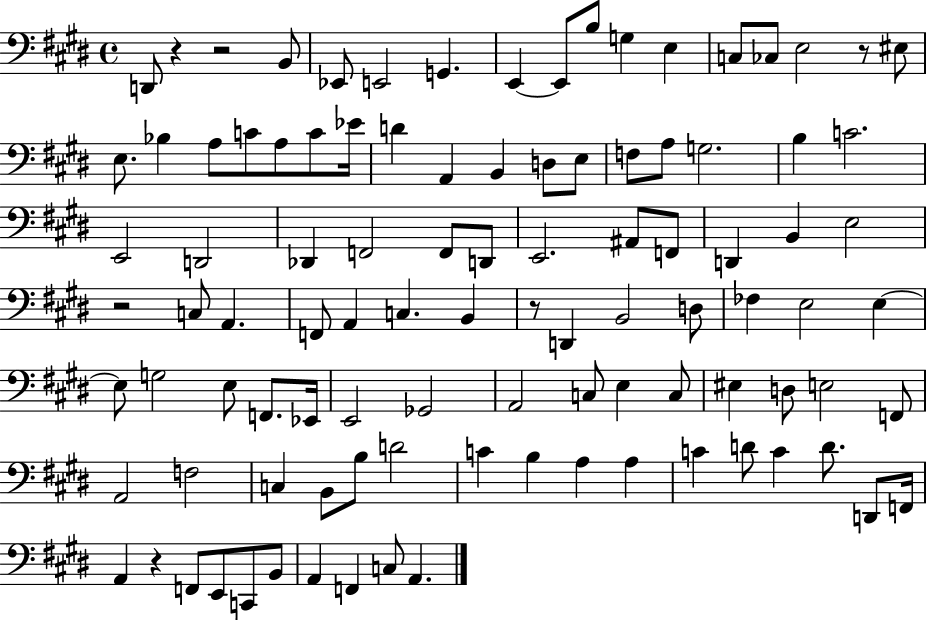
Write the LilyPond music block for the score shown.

{
  \clef bass
  \time 4/4
  \defaultTimeSignature
  \key e \major
  d,8 r4 r2 b,8 | ees,8 e,2 g,4. | e,4~ e,8 b8 g4 e4 | c8 ces8 e2 r8 eis8 | \break e8. bes4 a8 c'8 a8 c'8 ees'16 | d'4 a,4 b,4 d8 e8 | f8 a8 g2. | b4 c'2. | \break e,2 d,2 | des,4 f,2 f,8 d,8 | e,2. ais,8 f,8 | d,4 b,4 e2 | \break r2 c8 a,4. | f,8 a,4 c4. b,4 | r8 d,4 b,2 d8 | fes4 e2 e4~ | \break e8 g2 e8 f,8. ees,16 | e,2 ges,2 | a,2 c8 e4 c8 | eis4 d8 e2 f,8 | \break a,2 f2 | c4 b,8 b8 d'2 | c'4 b4 a4 a4 | c'4 d'8 c'4 d'8. d,8 f,16 | \break a,4 r4 f,8 e,8 c,8 b,8 | a,4 f,4 c8 a,4. | \bar "|."
}